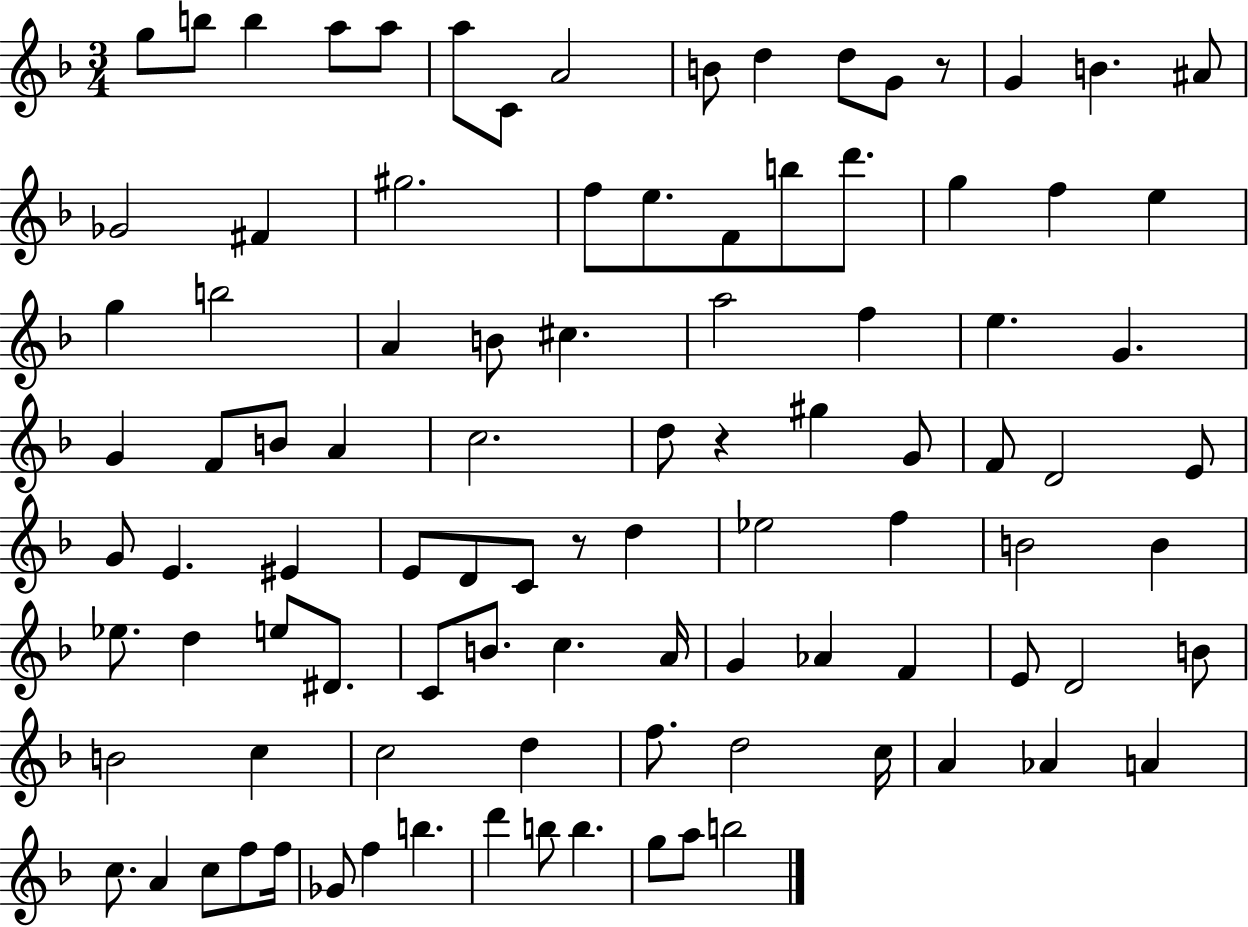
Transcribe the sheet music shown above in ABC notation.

X:1
T:
M:3/4
L:1/8
K:F
g =b =b2 a a | a C A4 | =B d2 d G z | G2 =B3 ^A |
_G4 ^F2 | ^g6 | f e3/2 F =b d'3/2 | g2 f2 e2 |
g2 =b4 | A2 =B ^c3 | a4 f2 | e3 G3 |
G2 F =B A2 | c6 | d z2 ^g2 =G | F D4 E |
G E3 ^E2 | E D C z d2 | _e4 f2 | =B4 =B2 |
_e3/2 d2 =e ^D3/2 | C =B3/2 c3 A/2 | G2 _A2 F2 | E D4 =B |
=B4 c2 | c4 d2 | f3/2 d4 c/2 | A2 _A2 =A2 |
c3/2 A2 c f f/2 | _G f2 =b3 | d'2 =b =b3 | g a =b4 |]